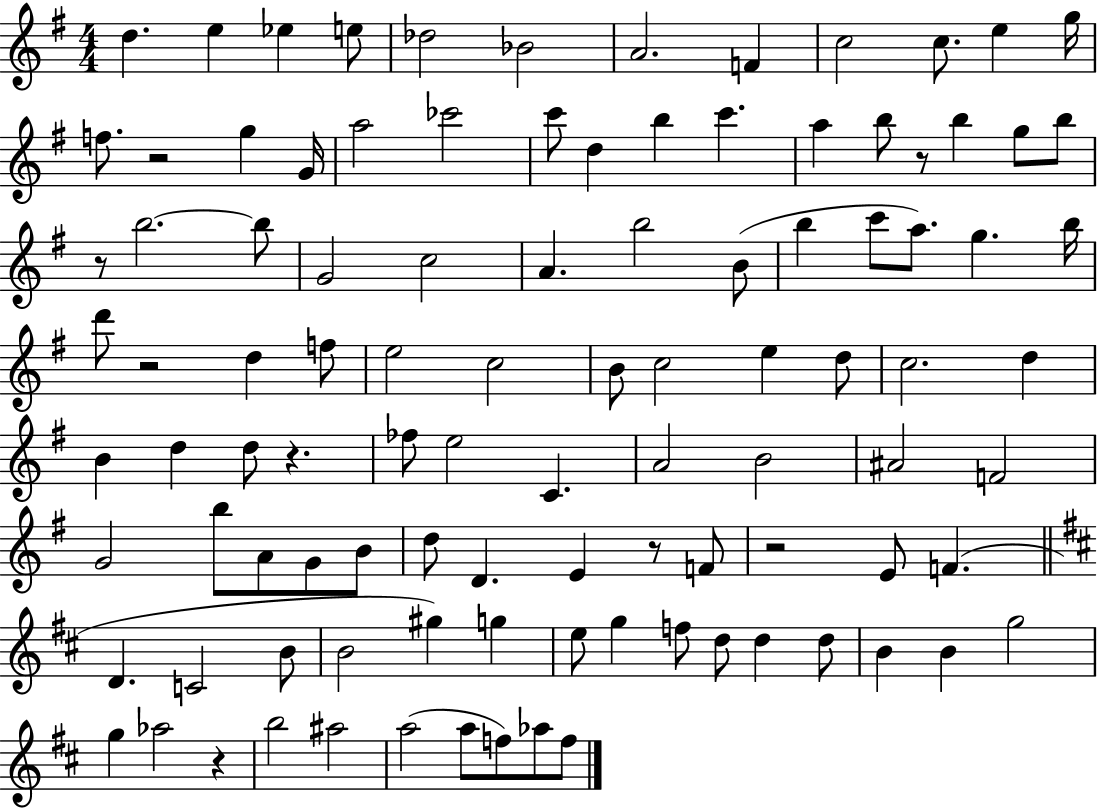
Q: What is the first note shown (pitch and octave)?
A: D5